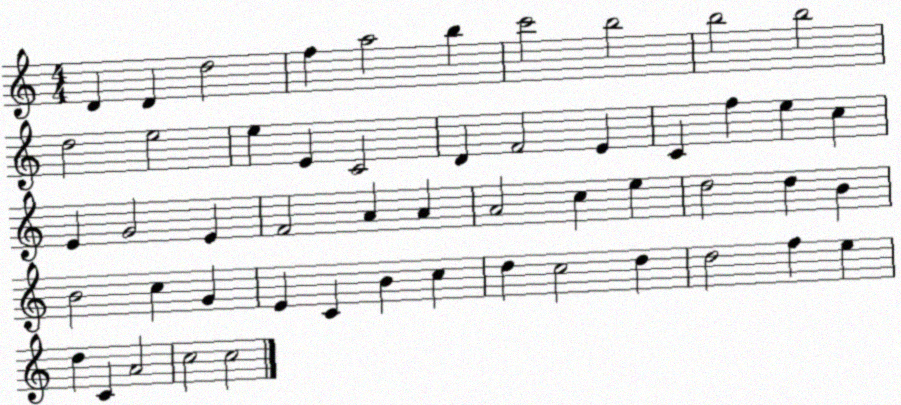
X:1
T:
M:4/4
L:1/8
K:C
D2 D2 d4 | f2 a4 b2 | c'4 b4 | b4 b4 |
d4 e4 | e2 E2 C4 | D2 F4 E2 | C2 f2 e2 c2 |
E2 G4 E2 | F4 A2 A2 | A4 c2 e2 | d4 d2 B2 |
B4 c2 G2 | E2 C2 B2 c2 | d2 c4 d2 | d4 f2 e2 |
d2 C2 A4 | c4 c4 |]